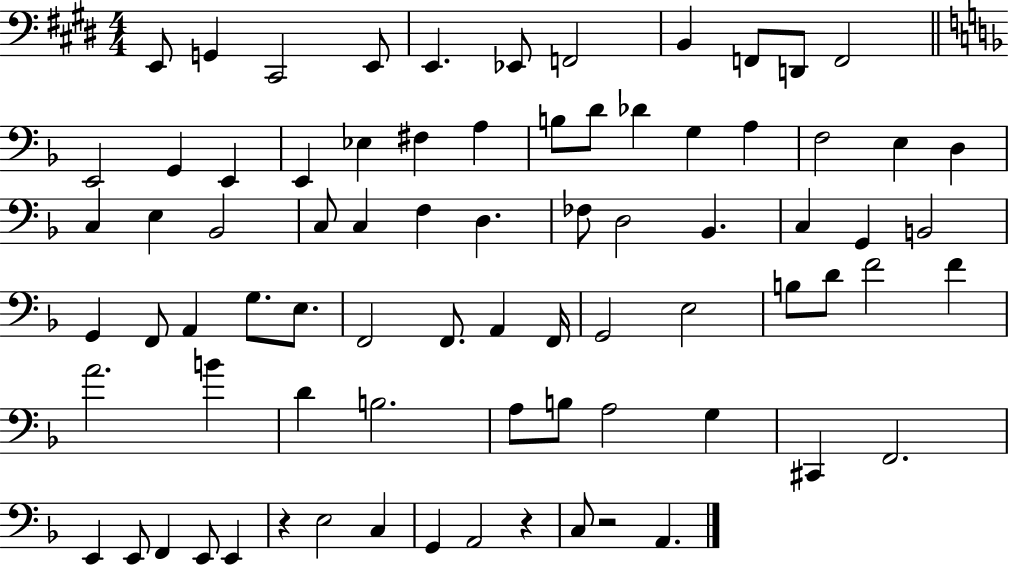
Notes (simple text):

E2/e G2/q C#2/h E2/e E2/q. Eb2/e F2/h B2/q F2/e D2/e F2/h E2/h G2/q E2/q E2/q Eb3/q F#3/q A3/q B3/e D4/e Db4/q G3/q A3/q F3/h E3/q D3/q C3/q E3/q Bb2/h C3/e C3/q F3/q D3/q. Fb3/e D3/h Bb2/q. C3/q G2/q B2/h G2/q F2/e A2/q G3/e. E3/e. F2/h F2/e. A2/q F2/s G2/h E3/h B3/e D4/e F4/h F4/q A4/h. B4/q D4/q B3/h. A3/e B3/e A3/h G3/q C#2/q F2/h. E2/q E2/e F2/q E2/e E2/q R/q E3/h C3/q G2/q A2/h R/q C3/e R/h A2/q.